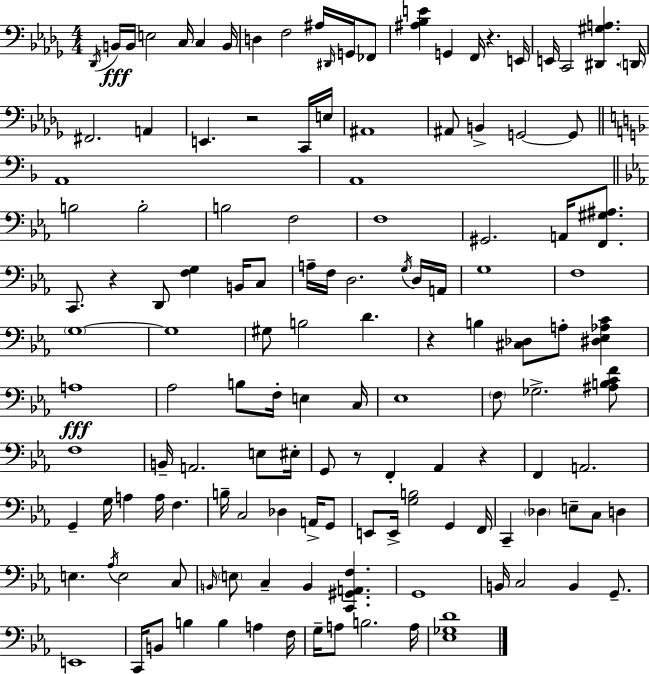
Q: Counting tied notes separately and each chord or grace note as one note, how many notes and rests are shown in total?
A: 135